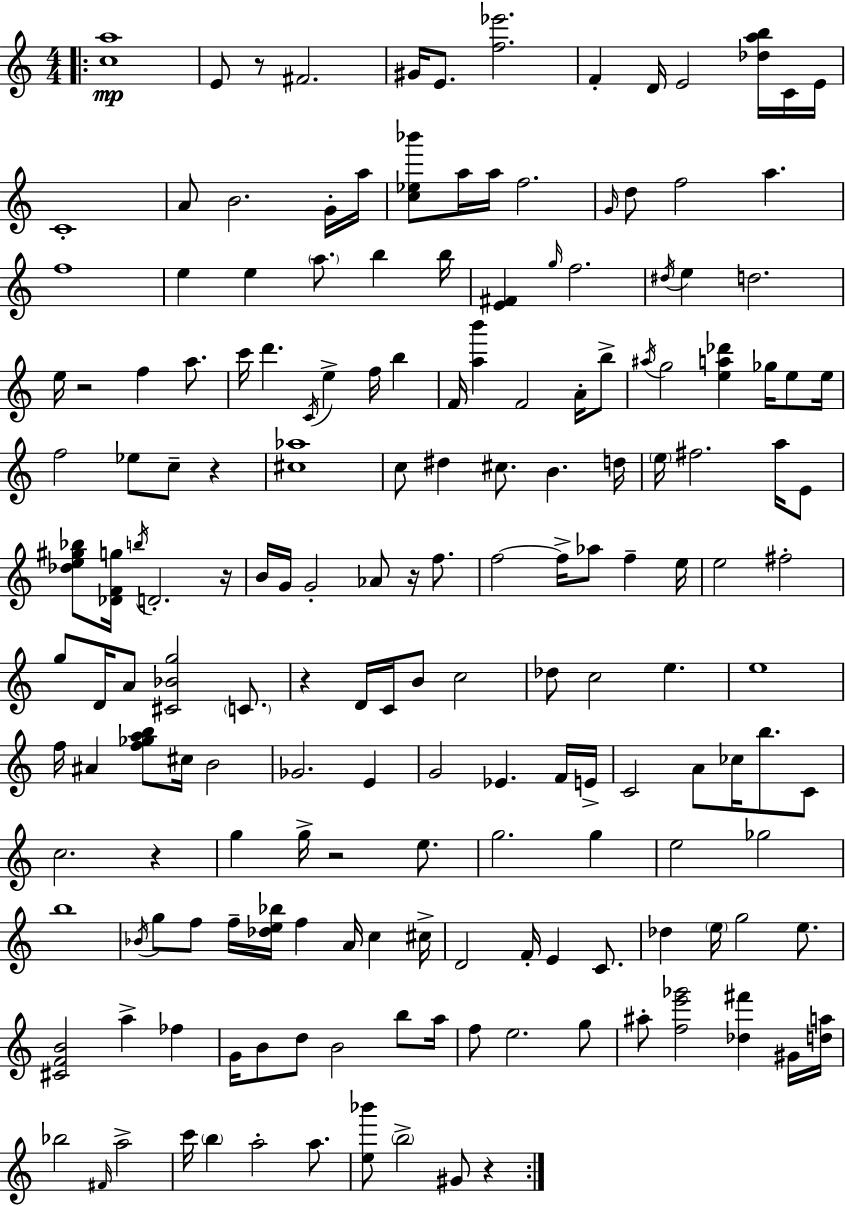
{
  \clef treble
  \numericTimeSignature
  \time 4/4
  \key c \major
  \repeat volta 2 { \bar ".|:" <c'' a''>1\mp | e'8 r8 fis'2. | gis'16 e'8. <f'' ees'''>2. | f'4-. d'16 e'2 <des'' a'' b''>16 c'16 e'16 | \break c'1-. | a'8 b'2. g'16-. a''16 | <c'' ees'' bes'''>8 a''16 a''16 f''2. | \grace { g'16 } d''8 f''2 a''4. | \break f''1 | e''4 e''4 \parenthesize a''8. b''4 b''16 | <e' fis'>4 \grace { g''16 } f''2. | \acciaccatura { dis''16 } e''4 d''2. | \break e''16 r2 f''4 a''8. | c'''16 d'''4. \acciaccatura { c'16 } e''4-> f''16 b''4 | f'16 <a'' b'''>4 f'2 a'16-. b''8-> | \acciaccatura { ais''16 } g''2 <e'' a'' des'''>4 ges''16 e''8 e''16 | \break f''2 ees''8 c''8-- r4 | <cis'' aes''>1 | c''8 dis''4 cis''8. b'4. d''16 | \parenthesize e''16 fis''2. a''16 e'8 | \break <des'' e'' gis'' bes''>8 <des' f' g''>16 \acciaccatura { b''16 } d'2.-. r16 | b'16 g'16 g'2-. aes'8 r16 f''8. | f''2~ f''16-> aes''8 f''4-- e''16 | e''2 fis''2-. | \break g''8 d'16 a'8 <cis' bes' g''>2 \parenthesize c'8. | r4 d'16 c'16 b'8 c''2 | des''8 c''2 e''4. | e''1 | \break f''16 ais'4 <f'' ges'' a'' b''>8 cis''16 b'2 | ges'2. e'4 | g'2 ees'4. f'16 e'16-> | c'2 a'8 ces''16 b''8. c'8 | \break c''2. r4 | g''4 g''16-> r2 e''8. | g''2. g''4 | e''2 ges''2 | \break b''1 | \acciaccatura { bes'16 } g''8 f''8 f''16-- <des'' e'' bes''>16 f''4 a'16 c''4 cis''16-> | d'2 f'16-. e'4 c'8. | des''4 \parenthesize e''16 g''2 e''8. | \break <cis' f' b'>2 a''4-> fes''4 | g'16 b'8 d''8 b'2 b''8 a''16 | f''8 e''2. g''8 | ais''8-. <f'' e''' ges'''>2 <des'' fis'''>4 gis'16 <d'' a''>16 | \break bes''2 \grace { fis'16 } a''2-> | c'''16 \parenthesize b''4 a''2-. a''8. | <e'' bes'''>8 \parenthesize b''2-> gis'8 r4 | }
}